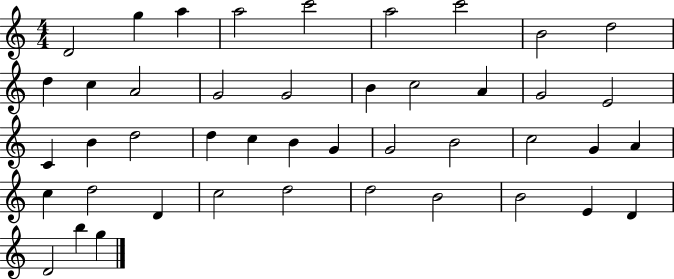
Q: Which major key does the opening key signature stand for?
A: C major